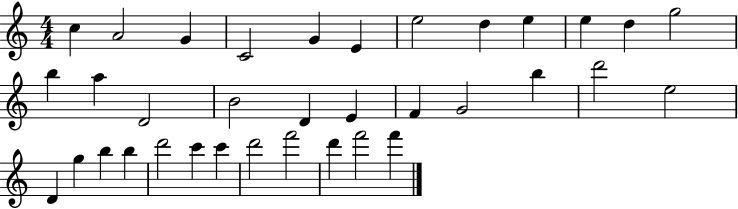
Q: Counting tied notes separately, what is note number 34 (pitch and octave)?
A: F6